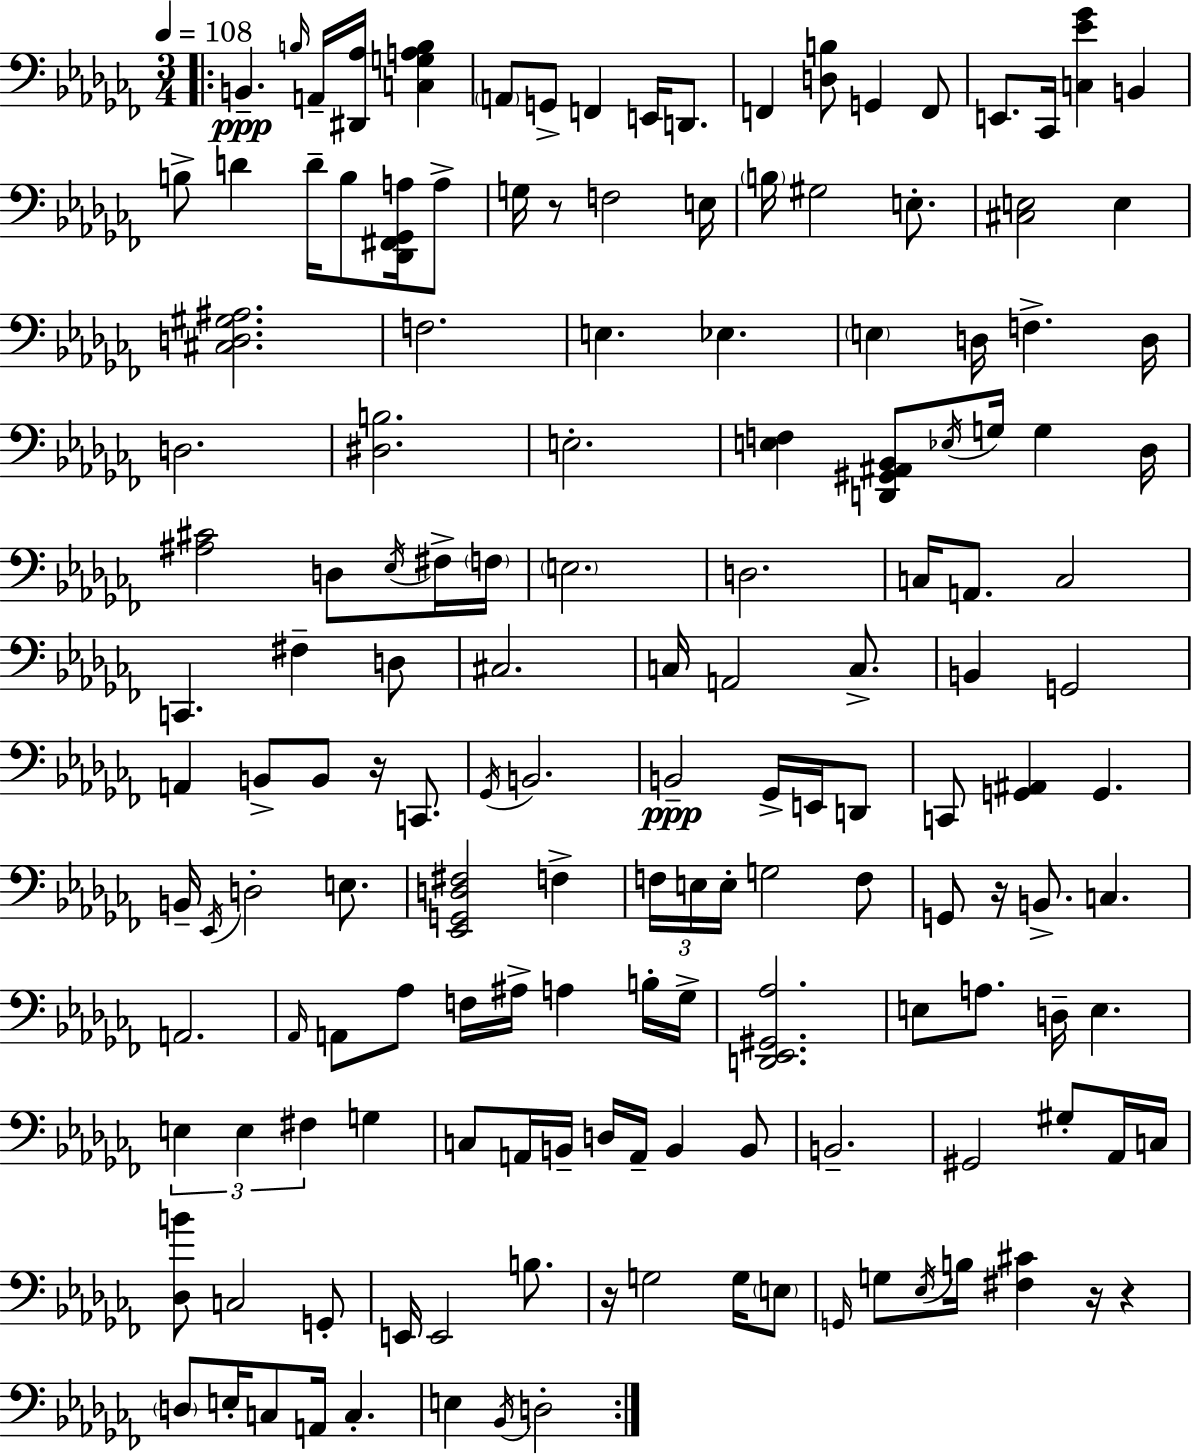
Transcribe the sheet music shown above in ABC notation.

X:1
T:
M:3/4
L:1/8
Q:1/4=108
K:Abm clef=bass
|: !ppp!!tenuto!=B,,3 {=B,/2} !tenuto!=A,,/2 [^D,,_A,]/2 [=C,=G,=A,=B,]2 | =A,, !accent!=G,, =F,,2 =E,,/2 =D,,3/2 | =F,,2 [=D,=B,] =G,,2 =F,, | =E,,3/2 C,,/2 [=C,_EG]2 =B,,2 |
!accent!=B, =D2 !tenuto!=D/2 =B, [_D,,^F,,G,,=A,]/2 !accent!=A, | =G,/2 z =F,4 =E,/2 | =B,/2 ^G,4 .=E,3/2 | [^C,=E,]4 =E,2 |
[^C,=D,^G,^A,]6 | =F,6 | =E,3 _E,3 | =E,2 =D,/2 !accent!=F,3 =D,/2 |
=D,6 | [^D,=B,]6 | .=E,6 | [=E,=F,]2 [=D,,^G,,^A,,B,,] {/_E,/2} =G,/2 =G,2 _D,/2 |
[^A,^C]4 =D, {/E,/2} !accent!^F,/2 =F,/2 | =E,6 | =D,6 | =C,/2 =A,,3/2 =C,4 |
=C,,3 !tenuto!^F,2 =D, | ^C,6 | =C,/2 =A,,4 !accent!=C,3/2 | =B,,2 =G,,4 |
=A,,2 !accent!=B,, =B,, z/2 =C,,3/2 | {/G,,/2} =B,,6 | !ppp!!tenuto!=B,,4 !accent!G,,/2 =E,,/2 =D,, | =C,, [=G,,^A,,]2 =G,,3 |
!tenuto!=B,,/2 {/E,,/2} .=D,4 =E,3/2 | [E,,=G,,=D,^F,]4 !accent!=F,2 | (3=F,/2 =E,/2 .=E,/2 =G,4 =F, | =G,, z/2 !accent!=B,,3/2 =C,3 |
=A,,6 | {A,,/2} =A,, _A, =F,/2 !accent!^A,/2 =A,2 .=B,/2 !accent!G,/2 | [=D,,E,,^G,,A,]6 | =E, =A,3/2 !tenuto!=D,/2 =E,3 |
(3=E,2 =E,2 ^F,2 =G,2 | =C, =A,,/2 !tenuto!=B,,/2 =D,/2 !tenuto!=A,,/2 =B,,2 =B,, | !tenuto!=B,,6 | ^G,,4 .^G, A,,/2 =C,/2 |
[D,=B] =C,4 .=G,, | =E,,/2 =E,,4 =B,3/2 | z/2 =G,4 =G,/2 =E, | {=G,,/2} =G, {/E,/2} =B,/2 [^F,^C]2 z/2 z2 |
=D, .=E,/2 =C, =A,,/2 .=C,3 | =E,2 {/B,,/2} .=D,4 :|